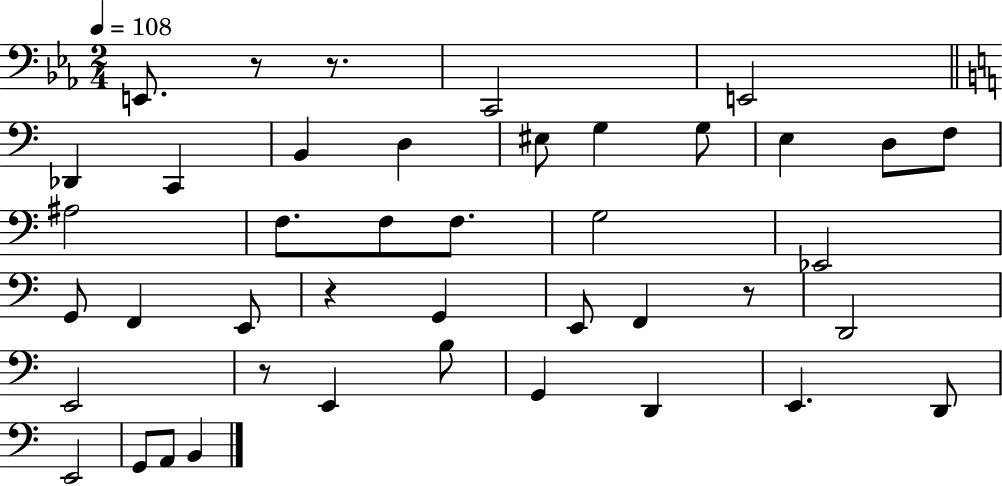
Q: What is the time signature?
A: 2/4